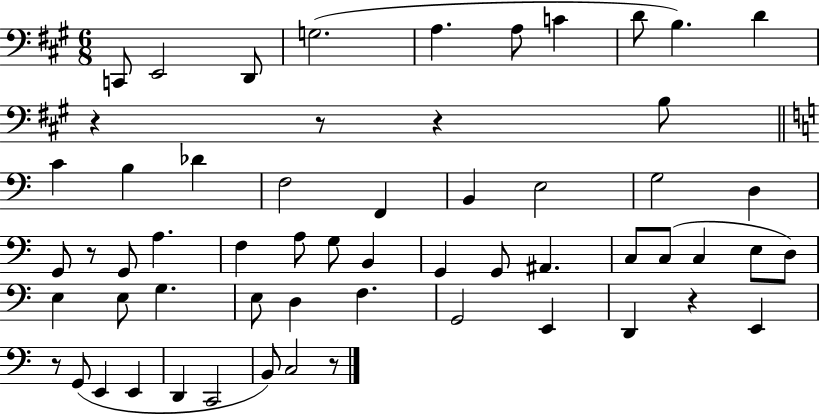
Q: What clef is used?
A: bass